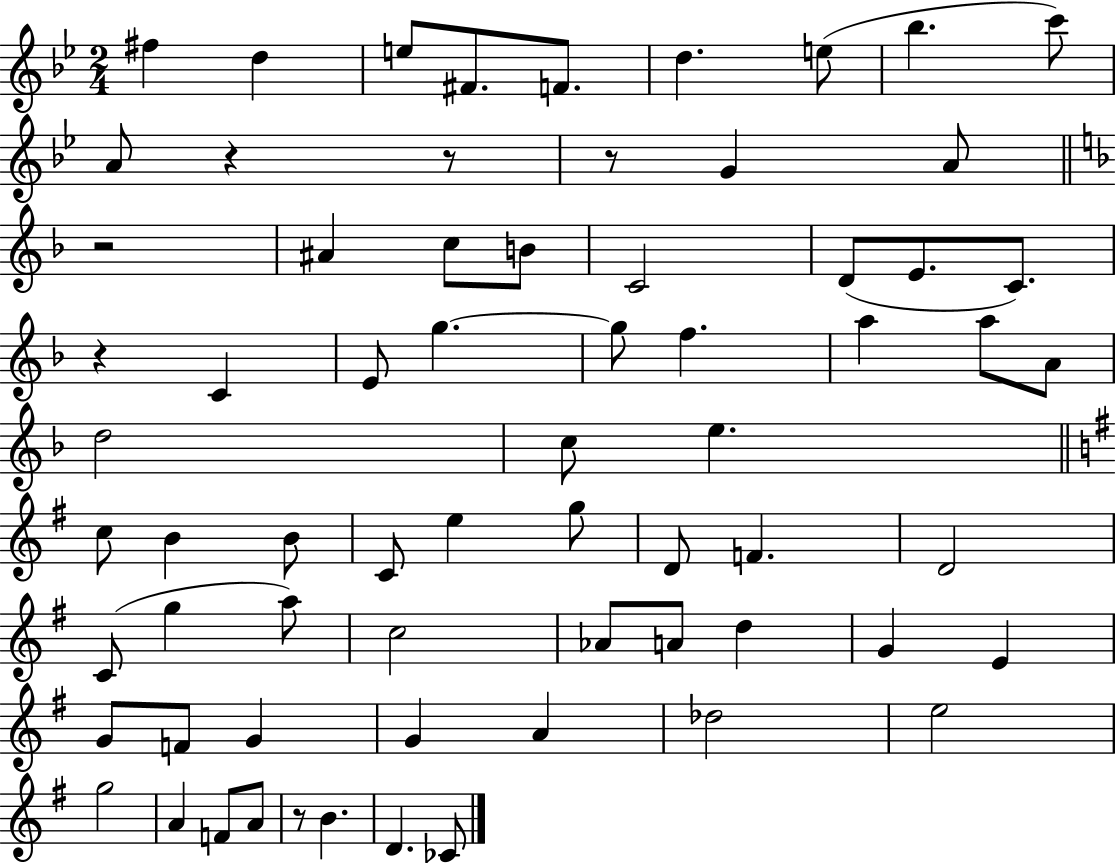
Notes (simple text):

F#5/q D5/q E5/e F#4/e. F4/e. D5/q. E5/e Bb5/q. C6/e A4/e R/q R/e R/e G4/q A4/e R/h A#4/q C5/e B4/e C4/h D4/e E4/e. C4/e. R/q C4/q E4/e G5/q. G5/e F5/q. A5/q A5/e A4/e D5/h C5/e E5/q. C5/e B4/q B4/e C4/e E5/q G5/e D4/e F4/q. D4/h C4/e G5/q A5/e C5/h Ab4/e A4/e D5/q G4/q E4/q G4/e F4/e G4/q G4/q A4/q Db5/h E5/h G5/h A4/q F4/e A4/e R/e B4/q. D4/q. Cb4/e